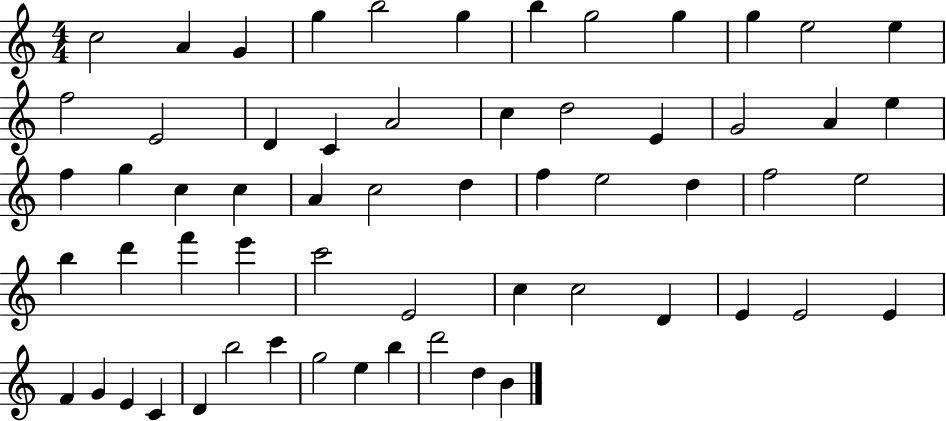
C5/h A4/q G4/q G5/q B5/h G5/q B5/q G5/h G5/q G5/q E5/h E5/q F5/h E4/h D4/q C4/q A4/h C5/q D5/h E4/q G4/h A4/q E5/q F5/q G5/q C5/q C5/q A4/q C5/h D5/q F5/q E5/h D5/q F5/h E5/h B5/q D6/q F6/q E6/q C6/h E4/h C5/q C5/h D4/q E4/q E4/h E4/q F4/q G4/q E4/q C4/q D4/q B5/h C6/q G5/h E5/q B5/q D6/h D5/q B4/q